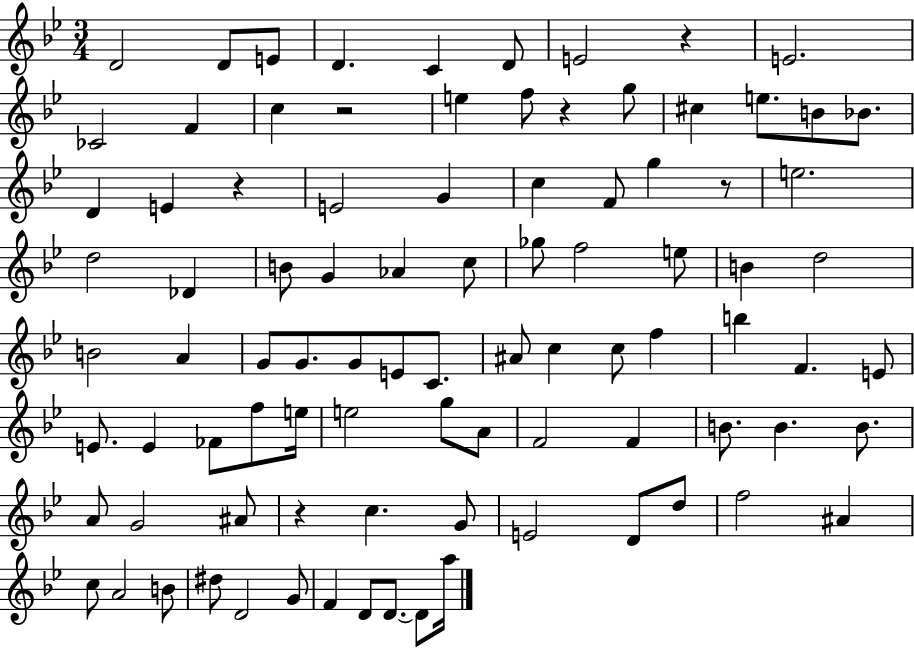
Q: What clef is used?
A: treble